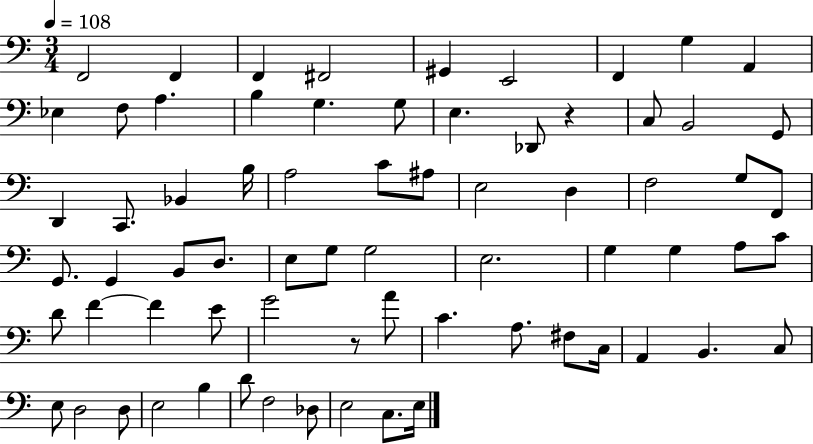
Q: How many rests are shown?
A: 2